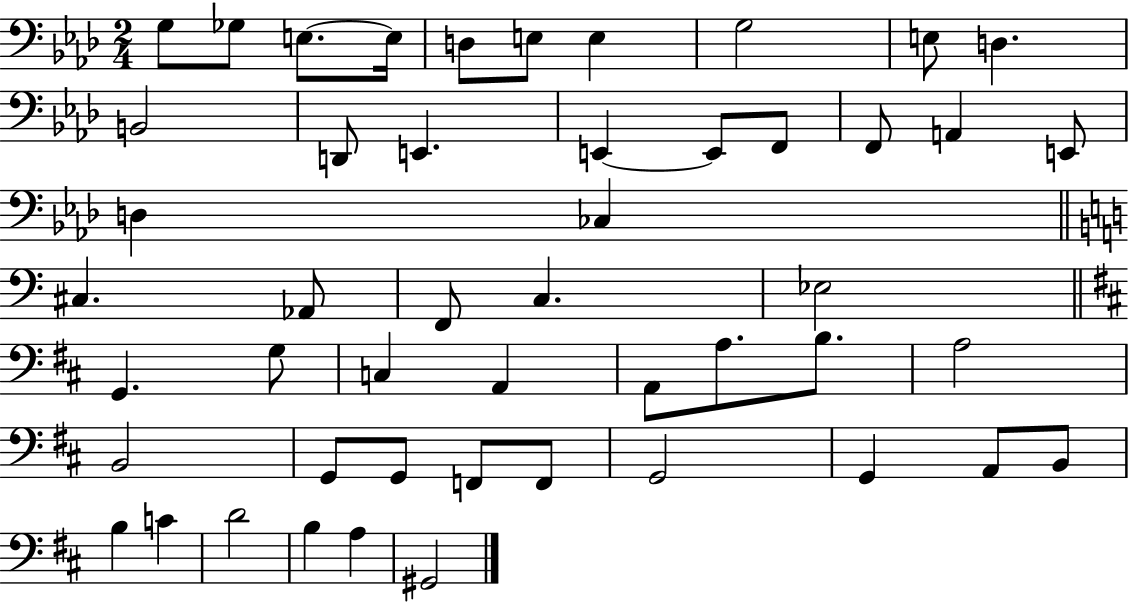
{
  \clef bass
  \numericTimeSignature
  \time 2/4
  \key aes \major
  g8 ges8 e8.~ e16 | d8 e8 e4 | g2 | e8 d4. | \break b,2 | d,8 e,4. | e,4~ e,8 f,8 | f,8 a,4 e,8 | \break d4 ces4 | \bar "||" \break \key a \minor cis4. aes,8 | f,8 c4. | ees2 | \bar "||" \break \key d \major g,4. g8 | c4 a,4 | a,8 a8. b8. | a2 | \break b,2 | g,8 g,8 f,8 f,8 | g,2 | g,4 a,8 b,8 | \break b4 c'4 | d'2 | b4 a4 | gis,2 | \break \bar "|."
}